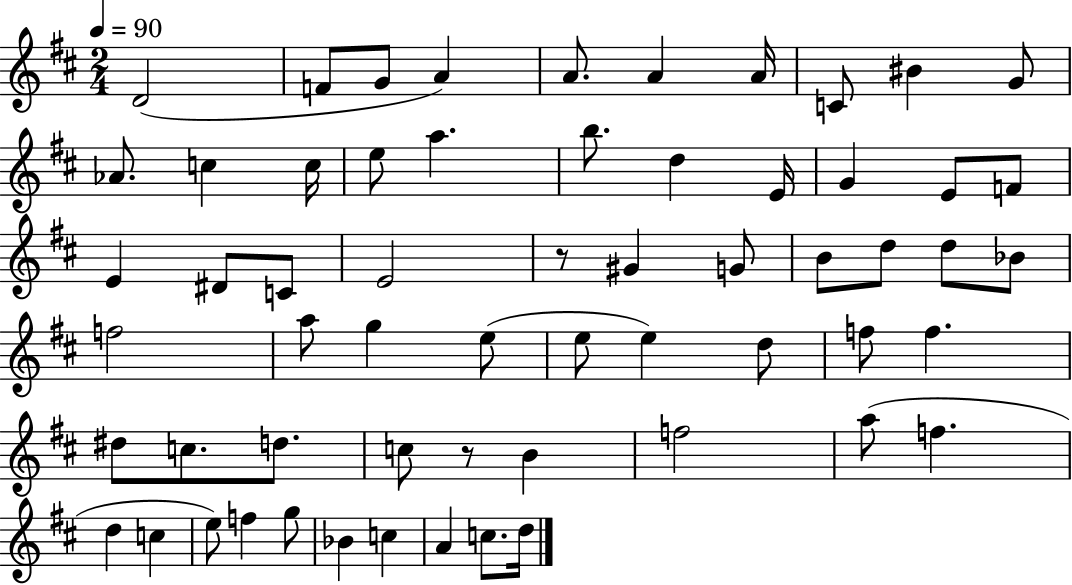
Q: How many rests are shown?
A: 2